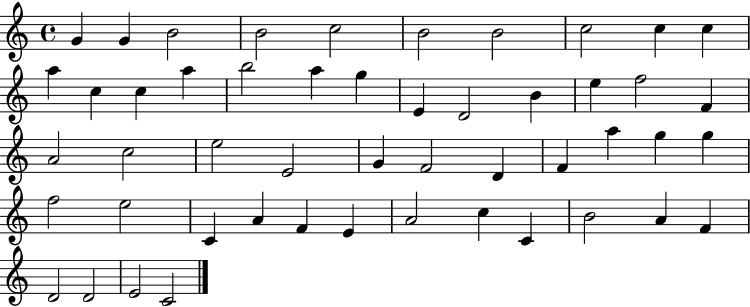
G4/q G4/q B4/h B4/h C5/h B4/h B4/h C5/h C5/q C5/q A5/q C5/q C5/q A5/q B5/h A5/q G5/q E4/q D4/h B4/q E5/q F5/h F4/q A4/h C5/h E5/h E4/h G4/q F4/h D4/q F4/q A5/q G5/q G5/q F5/h E5/h C4/q A4/q F4/q E4/q A4/h C5/q C4/q B4/h A4/q F4/q D4/h D4/h E4/h C4/h